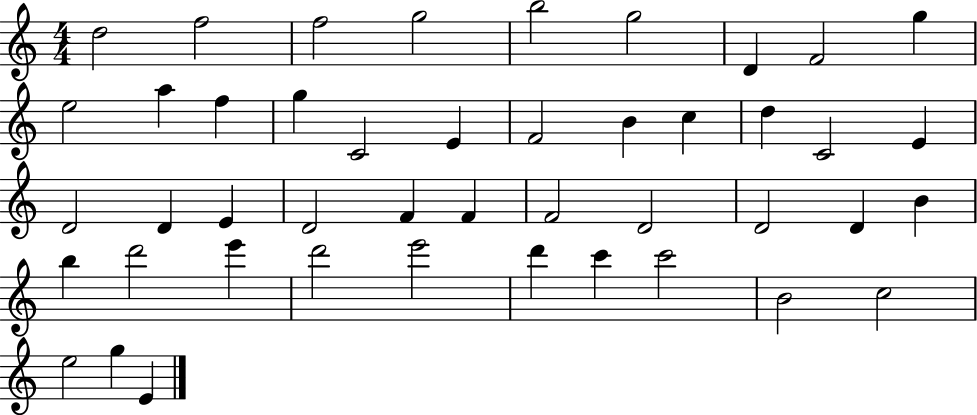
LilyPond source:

{
  \clef treble
  \numericTimeSignature
  \time 4/4
  \key c \major
  d''2 f''2 | f''2 g''2 | b''2 g''2 | d'4 f'2 g''4 | \break e''2 a''4 f''4 | g''4 c'2 e'4 | f'2 b'4 c''4 | d''4 c'2 e'4 | \break d'2 d'4 e'4 | d'2 f'4 f'4 | f'2 d'2 | d'2 d'4 b'4 | \break b''4 d'''2 e'''4 | d'''2 e'''2 | d'''4 c'''4 c'''2 | b'2 c''2 | \break e''2 g''4 e'4 | \bar "|."
}